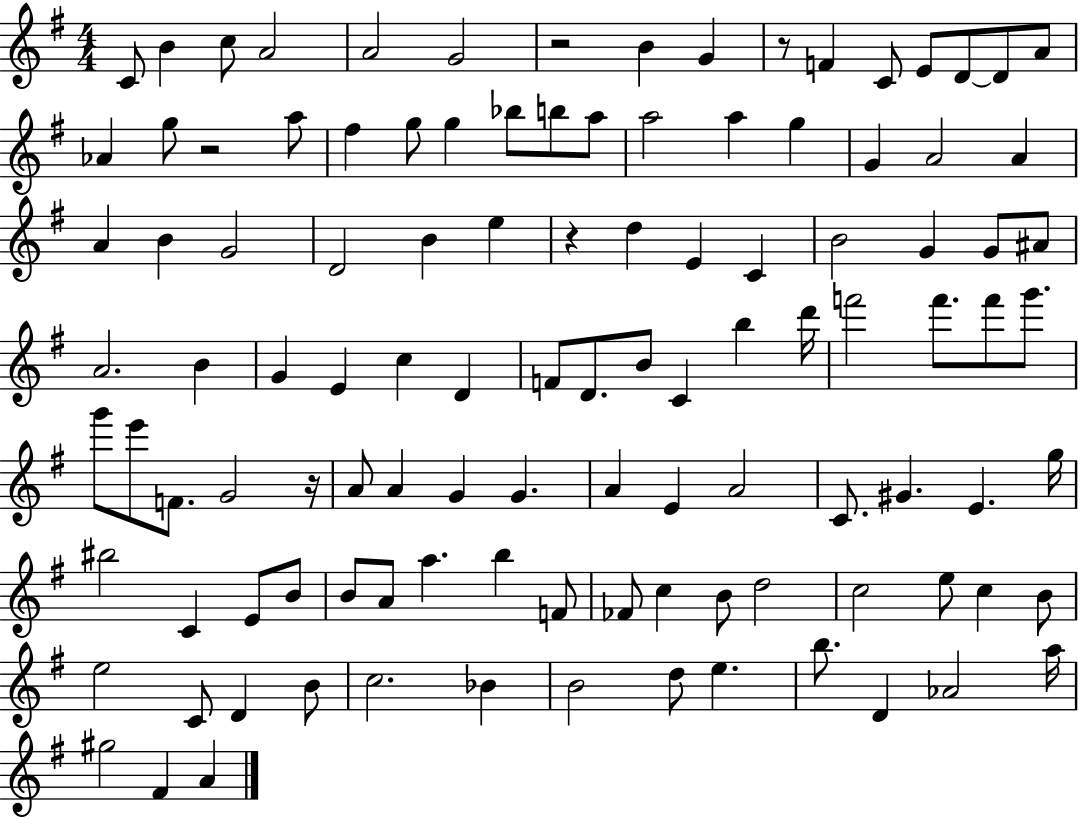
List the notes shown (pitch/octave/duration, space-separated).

C4/e B4/q C5/e A4/h A4/h G4/h R/h B4/q G4/q R/e F4/q C4/e E4/e D4/e D4/e A4/e Ab4/q G5/e R/h A5/e F#5/q G5/e G5/q Bb5/e B5/e A5/e A5/h A5/q G5/q G4/q A4/h A4/q A4/q B4/q G4/h D4/h B4/q E5/q R/q D5/q E4/q C4/q B4/h G4/q G4/e A#4/e A4/h. B4/q G4/q E4/q C5/q D4/q F4/e D4/e. B4/e C4/q B5/q D6/s F6/h F6/e. F6/e G6/e. G6/e E6/e F4/e. G4/h R/s A4/e A4/q G4/q G4/q. A4/q E4/q A4/h C4/e. G#4/q. E4/q. G5/s B#5/h C4/q E4/e B4/e B4/e A4/e A5/q. B5/q F4/e Fb4/e C5/q B4/e D5/h C5/h E5/e C5/q B4/e E5/h C4/e D4/q B4/e C5/h. Bb4/q B4/h D5/e E5/q. B5/e. D4/q Ab4/h A5/s G#5/h F#4/q A4/q